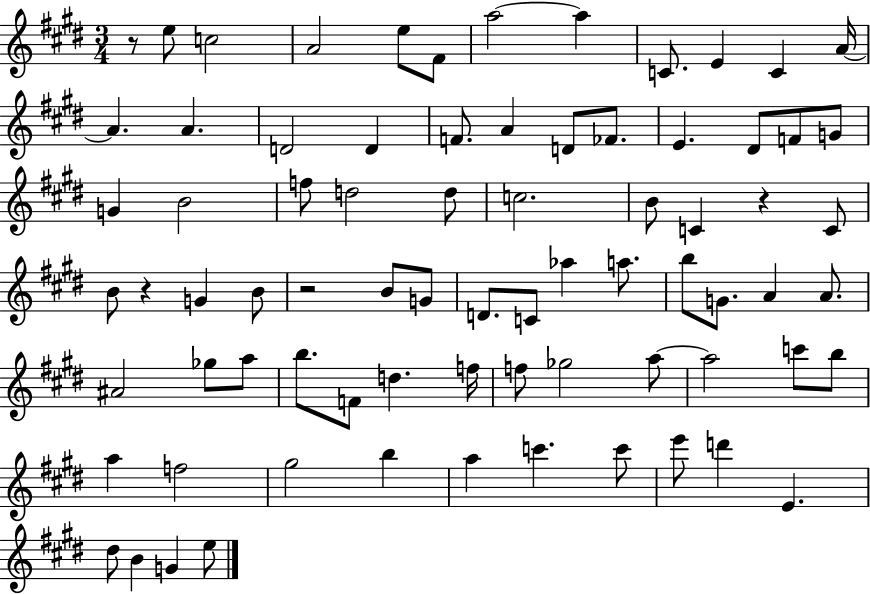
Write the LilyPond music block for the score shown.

{
  \clef treble
  \numericTimeSignature
  \time 3/4
  \key e \major
  r8 e''8 c''2 | a'2 e''8 fis'8 | a''2~ a''4 | c'8. e'4 c'4 a'16~ | \break a'4. a'4. | d'2 d'4 | f'8. a'4 d'8 fes'8. | e'4. dis'8 f'8 g'8 | \break g'4 b'2 | f''8 d''2 d''8 | c''2. | b'8 c'4 r4 c'8 | \break b'8 r4 g'4 b'8 | r2 b'8 g'8 | d'8. c'8 aes''4 a''8. | b''8 g'8. a'4 a'8. | \break ais'2 ges''8 a''8 | b''8. f'8 d''4. f''16 | f''8 ges''2 a''8~ | a''2 c'''8 b''8 | \break a''4 f''2 | gis''2 b''4 | a''4 c'''4. c'''8 | e'''8 d'''4 e'4. | \break dis''8 b'4 g'4 e''8 | \bar "|."
}